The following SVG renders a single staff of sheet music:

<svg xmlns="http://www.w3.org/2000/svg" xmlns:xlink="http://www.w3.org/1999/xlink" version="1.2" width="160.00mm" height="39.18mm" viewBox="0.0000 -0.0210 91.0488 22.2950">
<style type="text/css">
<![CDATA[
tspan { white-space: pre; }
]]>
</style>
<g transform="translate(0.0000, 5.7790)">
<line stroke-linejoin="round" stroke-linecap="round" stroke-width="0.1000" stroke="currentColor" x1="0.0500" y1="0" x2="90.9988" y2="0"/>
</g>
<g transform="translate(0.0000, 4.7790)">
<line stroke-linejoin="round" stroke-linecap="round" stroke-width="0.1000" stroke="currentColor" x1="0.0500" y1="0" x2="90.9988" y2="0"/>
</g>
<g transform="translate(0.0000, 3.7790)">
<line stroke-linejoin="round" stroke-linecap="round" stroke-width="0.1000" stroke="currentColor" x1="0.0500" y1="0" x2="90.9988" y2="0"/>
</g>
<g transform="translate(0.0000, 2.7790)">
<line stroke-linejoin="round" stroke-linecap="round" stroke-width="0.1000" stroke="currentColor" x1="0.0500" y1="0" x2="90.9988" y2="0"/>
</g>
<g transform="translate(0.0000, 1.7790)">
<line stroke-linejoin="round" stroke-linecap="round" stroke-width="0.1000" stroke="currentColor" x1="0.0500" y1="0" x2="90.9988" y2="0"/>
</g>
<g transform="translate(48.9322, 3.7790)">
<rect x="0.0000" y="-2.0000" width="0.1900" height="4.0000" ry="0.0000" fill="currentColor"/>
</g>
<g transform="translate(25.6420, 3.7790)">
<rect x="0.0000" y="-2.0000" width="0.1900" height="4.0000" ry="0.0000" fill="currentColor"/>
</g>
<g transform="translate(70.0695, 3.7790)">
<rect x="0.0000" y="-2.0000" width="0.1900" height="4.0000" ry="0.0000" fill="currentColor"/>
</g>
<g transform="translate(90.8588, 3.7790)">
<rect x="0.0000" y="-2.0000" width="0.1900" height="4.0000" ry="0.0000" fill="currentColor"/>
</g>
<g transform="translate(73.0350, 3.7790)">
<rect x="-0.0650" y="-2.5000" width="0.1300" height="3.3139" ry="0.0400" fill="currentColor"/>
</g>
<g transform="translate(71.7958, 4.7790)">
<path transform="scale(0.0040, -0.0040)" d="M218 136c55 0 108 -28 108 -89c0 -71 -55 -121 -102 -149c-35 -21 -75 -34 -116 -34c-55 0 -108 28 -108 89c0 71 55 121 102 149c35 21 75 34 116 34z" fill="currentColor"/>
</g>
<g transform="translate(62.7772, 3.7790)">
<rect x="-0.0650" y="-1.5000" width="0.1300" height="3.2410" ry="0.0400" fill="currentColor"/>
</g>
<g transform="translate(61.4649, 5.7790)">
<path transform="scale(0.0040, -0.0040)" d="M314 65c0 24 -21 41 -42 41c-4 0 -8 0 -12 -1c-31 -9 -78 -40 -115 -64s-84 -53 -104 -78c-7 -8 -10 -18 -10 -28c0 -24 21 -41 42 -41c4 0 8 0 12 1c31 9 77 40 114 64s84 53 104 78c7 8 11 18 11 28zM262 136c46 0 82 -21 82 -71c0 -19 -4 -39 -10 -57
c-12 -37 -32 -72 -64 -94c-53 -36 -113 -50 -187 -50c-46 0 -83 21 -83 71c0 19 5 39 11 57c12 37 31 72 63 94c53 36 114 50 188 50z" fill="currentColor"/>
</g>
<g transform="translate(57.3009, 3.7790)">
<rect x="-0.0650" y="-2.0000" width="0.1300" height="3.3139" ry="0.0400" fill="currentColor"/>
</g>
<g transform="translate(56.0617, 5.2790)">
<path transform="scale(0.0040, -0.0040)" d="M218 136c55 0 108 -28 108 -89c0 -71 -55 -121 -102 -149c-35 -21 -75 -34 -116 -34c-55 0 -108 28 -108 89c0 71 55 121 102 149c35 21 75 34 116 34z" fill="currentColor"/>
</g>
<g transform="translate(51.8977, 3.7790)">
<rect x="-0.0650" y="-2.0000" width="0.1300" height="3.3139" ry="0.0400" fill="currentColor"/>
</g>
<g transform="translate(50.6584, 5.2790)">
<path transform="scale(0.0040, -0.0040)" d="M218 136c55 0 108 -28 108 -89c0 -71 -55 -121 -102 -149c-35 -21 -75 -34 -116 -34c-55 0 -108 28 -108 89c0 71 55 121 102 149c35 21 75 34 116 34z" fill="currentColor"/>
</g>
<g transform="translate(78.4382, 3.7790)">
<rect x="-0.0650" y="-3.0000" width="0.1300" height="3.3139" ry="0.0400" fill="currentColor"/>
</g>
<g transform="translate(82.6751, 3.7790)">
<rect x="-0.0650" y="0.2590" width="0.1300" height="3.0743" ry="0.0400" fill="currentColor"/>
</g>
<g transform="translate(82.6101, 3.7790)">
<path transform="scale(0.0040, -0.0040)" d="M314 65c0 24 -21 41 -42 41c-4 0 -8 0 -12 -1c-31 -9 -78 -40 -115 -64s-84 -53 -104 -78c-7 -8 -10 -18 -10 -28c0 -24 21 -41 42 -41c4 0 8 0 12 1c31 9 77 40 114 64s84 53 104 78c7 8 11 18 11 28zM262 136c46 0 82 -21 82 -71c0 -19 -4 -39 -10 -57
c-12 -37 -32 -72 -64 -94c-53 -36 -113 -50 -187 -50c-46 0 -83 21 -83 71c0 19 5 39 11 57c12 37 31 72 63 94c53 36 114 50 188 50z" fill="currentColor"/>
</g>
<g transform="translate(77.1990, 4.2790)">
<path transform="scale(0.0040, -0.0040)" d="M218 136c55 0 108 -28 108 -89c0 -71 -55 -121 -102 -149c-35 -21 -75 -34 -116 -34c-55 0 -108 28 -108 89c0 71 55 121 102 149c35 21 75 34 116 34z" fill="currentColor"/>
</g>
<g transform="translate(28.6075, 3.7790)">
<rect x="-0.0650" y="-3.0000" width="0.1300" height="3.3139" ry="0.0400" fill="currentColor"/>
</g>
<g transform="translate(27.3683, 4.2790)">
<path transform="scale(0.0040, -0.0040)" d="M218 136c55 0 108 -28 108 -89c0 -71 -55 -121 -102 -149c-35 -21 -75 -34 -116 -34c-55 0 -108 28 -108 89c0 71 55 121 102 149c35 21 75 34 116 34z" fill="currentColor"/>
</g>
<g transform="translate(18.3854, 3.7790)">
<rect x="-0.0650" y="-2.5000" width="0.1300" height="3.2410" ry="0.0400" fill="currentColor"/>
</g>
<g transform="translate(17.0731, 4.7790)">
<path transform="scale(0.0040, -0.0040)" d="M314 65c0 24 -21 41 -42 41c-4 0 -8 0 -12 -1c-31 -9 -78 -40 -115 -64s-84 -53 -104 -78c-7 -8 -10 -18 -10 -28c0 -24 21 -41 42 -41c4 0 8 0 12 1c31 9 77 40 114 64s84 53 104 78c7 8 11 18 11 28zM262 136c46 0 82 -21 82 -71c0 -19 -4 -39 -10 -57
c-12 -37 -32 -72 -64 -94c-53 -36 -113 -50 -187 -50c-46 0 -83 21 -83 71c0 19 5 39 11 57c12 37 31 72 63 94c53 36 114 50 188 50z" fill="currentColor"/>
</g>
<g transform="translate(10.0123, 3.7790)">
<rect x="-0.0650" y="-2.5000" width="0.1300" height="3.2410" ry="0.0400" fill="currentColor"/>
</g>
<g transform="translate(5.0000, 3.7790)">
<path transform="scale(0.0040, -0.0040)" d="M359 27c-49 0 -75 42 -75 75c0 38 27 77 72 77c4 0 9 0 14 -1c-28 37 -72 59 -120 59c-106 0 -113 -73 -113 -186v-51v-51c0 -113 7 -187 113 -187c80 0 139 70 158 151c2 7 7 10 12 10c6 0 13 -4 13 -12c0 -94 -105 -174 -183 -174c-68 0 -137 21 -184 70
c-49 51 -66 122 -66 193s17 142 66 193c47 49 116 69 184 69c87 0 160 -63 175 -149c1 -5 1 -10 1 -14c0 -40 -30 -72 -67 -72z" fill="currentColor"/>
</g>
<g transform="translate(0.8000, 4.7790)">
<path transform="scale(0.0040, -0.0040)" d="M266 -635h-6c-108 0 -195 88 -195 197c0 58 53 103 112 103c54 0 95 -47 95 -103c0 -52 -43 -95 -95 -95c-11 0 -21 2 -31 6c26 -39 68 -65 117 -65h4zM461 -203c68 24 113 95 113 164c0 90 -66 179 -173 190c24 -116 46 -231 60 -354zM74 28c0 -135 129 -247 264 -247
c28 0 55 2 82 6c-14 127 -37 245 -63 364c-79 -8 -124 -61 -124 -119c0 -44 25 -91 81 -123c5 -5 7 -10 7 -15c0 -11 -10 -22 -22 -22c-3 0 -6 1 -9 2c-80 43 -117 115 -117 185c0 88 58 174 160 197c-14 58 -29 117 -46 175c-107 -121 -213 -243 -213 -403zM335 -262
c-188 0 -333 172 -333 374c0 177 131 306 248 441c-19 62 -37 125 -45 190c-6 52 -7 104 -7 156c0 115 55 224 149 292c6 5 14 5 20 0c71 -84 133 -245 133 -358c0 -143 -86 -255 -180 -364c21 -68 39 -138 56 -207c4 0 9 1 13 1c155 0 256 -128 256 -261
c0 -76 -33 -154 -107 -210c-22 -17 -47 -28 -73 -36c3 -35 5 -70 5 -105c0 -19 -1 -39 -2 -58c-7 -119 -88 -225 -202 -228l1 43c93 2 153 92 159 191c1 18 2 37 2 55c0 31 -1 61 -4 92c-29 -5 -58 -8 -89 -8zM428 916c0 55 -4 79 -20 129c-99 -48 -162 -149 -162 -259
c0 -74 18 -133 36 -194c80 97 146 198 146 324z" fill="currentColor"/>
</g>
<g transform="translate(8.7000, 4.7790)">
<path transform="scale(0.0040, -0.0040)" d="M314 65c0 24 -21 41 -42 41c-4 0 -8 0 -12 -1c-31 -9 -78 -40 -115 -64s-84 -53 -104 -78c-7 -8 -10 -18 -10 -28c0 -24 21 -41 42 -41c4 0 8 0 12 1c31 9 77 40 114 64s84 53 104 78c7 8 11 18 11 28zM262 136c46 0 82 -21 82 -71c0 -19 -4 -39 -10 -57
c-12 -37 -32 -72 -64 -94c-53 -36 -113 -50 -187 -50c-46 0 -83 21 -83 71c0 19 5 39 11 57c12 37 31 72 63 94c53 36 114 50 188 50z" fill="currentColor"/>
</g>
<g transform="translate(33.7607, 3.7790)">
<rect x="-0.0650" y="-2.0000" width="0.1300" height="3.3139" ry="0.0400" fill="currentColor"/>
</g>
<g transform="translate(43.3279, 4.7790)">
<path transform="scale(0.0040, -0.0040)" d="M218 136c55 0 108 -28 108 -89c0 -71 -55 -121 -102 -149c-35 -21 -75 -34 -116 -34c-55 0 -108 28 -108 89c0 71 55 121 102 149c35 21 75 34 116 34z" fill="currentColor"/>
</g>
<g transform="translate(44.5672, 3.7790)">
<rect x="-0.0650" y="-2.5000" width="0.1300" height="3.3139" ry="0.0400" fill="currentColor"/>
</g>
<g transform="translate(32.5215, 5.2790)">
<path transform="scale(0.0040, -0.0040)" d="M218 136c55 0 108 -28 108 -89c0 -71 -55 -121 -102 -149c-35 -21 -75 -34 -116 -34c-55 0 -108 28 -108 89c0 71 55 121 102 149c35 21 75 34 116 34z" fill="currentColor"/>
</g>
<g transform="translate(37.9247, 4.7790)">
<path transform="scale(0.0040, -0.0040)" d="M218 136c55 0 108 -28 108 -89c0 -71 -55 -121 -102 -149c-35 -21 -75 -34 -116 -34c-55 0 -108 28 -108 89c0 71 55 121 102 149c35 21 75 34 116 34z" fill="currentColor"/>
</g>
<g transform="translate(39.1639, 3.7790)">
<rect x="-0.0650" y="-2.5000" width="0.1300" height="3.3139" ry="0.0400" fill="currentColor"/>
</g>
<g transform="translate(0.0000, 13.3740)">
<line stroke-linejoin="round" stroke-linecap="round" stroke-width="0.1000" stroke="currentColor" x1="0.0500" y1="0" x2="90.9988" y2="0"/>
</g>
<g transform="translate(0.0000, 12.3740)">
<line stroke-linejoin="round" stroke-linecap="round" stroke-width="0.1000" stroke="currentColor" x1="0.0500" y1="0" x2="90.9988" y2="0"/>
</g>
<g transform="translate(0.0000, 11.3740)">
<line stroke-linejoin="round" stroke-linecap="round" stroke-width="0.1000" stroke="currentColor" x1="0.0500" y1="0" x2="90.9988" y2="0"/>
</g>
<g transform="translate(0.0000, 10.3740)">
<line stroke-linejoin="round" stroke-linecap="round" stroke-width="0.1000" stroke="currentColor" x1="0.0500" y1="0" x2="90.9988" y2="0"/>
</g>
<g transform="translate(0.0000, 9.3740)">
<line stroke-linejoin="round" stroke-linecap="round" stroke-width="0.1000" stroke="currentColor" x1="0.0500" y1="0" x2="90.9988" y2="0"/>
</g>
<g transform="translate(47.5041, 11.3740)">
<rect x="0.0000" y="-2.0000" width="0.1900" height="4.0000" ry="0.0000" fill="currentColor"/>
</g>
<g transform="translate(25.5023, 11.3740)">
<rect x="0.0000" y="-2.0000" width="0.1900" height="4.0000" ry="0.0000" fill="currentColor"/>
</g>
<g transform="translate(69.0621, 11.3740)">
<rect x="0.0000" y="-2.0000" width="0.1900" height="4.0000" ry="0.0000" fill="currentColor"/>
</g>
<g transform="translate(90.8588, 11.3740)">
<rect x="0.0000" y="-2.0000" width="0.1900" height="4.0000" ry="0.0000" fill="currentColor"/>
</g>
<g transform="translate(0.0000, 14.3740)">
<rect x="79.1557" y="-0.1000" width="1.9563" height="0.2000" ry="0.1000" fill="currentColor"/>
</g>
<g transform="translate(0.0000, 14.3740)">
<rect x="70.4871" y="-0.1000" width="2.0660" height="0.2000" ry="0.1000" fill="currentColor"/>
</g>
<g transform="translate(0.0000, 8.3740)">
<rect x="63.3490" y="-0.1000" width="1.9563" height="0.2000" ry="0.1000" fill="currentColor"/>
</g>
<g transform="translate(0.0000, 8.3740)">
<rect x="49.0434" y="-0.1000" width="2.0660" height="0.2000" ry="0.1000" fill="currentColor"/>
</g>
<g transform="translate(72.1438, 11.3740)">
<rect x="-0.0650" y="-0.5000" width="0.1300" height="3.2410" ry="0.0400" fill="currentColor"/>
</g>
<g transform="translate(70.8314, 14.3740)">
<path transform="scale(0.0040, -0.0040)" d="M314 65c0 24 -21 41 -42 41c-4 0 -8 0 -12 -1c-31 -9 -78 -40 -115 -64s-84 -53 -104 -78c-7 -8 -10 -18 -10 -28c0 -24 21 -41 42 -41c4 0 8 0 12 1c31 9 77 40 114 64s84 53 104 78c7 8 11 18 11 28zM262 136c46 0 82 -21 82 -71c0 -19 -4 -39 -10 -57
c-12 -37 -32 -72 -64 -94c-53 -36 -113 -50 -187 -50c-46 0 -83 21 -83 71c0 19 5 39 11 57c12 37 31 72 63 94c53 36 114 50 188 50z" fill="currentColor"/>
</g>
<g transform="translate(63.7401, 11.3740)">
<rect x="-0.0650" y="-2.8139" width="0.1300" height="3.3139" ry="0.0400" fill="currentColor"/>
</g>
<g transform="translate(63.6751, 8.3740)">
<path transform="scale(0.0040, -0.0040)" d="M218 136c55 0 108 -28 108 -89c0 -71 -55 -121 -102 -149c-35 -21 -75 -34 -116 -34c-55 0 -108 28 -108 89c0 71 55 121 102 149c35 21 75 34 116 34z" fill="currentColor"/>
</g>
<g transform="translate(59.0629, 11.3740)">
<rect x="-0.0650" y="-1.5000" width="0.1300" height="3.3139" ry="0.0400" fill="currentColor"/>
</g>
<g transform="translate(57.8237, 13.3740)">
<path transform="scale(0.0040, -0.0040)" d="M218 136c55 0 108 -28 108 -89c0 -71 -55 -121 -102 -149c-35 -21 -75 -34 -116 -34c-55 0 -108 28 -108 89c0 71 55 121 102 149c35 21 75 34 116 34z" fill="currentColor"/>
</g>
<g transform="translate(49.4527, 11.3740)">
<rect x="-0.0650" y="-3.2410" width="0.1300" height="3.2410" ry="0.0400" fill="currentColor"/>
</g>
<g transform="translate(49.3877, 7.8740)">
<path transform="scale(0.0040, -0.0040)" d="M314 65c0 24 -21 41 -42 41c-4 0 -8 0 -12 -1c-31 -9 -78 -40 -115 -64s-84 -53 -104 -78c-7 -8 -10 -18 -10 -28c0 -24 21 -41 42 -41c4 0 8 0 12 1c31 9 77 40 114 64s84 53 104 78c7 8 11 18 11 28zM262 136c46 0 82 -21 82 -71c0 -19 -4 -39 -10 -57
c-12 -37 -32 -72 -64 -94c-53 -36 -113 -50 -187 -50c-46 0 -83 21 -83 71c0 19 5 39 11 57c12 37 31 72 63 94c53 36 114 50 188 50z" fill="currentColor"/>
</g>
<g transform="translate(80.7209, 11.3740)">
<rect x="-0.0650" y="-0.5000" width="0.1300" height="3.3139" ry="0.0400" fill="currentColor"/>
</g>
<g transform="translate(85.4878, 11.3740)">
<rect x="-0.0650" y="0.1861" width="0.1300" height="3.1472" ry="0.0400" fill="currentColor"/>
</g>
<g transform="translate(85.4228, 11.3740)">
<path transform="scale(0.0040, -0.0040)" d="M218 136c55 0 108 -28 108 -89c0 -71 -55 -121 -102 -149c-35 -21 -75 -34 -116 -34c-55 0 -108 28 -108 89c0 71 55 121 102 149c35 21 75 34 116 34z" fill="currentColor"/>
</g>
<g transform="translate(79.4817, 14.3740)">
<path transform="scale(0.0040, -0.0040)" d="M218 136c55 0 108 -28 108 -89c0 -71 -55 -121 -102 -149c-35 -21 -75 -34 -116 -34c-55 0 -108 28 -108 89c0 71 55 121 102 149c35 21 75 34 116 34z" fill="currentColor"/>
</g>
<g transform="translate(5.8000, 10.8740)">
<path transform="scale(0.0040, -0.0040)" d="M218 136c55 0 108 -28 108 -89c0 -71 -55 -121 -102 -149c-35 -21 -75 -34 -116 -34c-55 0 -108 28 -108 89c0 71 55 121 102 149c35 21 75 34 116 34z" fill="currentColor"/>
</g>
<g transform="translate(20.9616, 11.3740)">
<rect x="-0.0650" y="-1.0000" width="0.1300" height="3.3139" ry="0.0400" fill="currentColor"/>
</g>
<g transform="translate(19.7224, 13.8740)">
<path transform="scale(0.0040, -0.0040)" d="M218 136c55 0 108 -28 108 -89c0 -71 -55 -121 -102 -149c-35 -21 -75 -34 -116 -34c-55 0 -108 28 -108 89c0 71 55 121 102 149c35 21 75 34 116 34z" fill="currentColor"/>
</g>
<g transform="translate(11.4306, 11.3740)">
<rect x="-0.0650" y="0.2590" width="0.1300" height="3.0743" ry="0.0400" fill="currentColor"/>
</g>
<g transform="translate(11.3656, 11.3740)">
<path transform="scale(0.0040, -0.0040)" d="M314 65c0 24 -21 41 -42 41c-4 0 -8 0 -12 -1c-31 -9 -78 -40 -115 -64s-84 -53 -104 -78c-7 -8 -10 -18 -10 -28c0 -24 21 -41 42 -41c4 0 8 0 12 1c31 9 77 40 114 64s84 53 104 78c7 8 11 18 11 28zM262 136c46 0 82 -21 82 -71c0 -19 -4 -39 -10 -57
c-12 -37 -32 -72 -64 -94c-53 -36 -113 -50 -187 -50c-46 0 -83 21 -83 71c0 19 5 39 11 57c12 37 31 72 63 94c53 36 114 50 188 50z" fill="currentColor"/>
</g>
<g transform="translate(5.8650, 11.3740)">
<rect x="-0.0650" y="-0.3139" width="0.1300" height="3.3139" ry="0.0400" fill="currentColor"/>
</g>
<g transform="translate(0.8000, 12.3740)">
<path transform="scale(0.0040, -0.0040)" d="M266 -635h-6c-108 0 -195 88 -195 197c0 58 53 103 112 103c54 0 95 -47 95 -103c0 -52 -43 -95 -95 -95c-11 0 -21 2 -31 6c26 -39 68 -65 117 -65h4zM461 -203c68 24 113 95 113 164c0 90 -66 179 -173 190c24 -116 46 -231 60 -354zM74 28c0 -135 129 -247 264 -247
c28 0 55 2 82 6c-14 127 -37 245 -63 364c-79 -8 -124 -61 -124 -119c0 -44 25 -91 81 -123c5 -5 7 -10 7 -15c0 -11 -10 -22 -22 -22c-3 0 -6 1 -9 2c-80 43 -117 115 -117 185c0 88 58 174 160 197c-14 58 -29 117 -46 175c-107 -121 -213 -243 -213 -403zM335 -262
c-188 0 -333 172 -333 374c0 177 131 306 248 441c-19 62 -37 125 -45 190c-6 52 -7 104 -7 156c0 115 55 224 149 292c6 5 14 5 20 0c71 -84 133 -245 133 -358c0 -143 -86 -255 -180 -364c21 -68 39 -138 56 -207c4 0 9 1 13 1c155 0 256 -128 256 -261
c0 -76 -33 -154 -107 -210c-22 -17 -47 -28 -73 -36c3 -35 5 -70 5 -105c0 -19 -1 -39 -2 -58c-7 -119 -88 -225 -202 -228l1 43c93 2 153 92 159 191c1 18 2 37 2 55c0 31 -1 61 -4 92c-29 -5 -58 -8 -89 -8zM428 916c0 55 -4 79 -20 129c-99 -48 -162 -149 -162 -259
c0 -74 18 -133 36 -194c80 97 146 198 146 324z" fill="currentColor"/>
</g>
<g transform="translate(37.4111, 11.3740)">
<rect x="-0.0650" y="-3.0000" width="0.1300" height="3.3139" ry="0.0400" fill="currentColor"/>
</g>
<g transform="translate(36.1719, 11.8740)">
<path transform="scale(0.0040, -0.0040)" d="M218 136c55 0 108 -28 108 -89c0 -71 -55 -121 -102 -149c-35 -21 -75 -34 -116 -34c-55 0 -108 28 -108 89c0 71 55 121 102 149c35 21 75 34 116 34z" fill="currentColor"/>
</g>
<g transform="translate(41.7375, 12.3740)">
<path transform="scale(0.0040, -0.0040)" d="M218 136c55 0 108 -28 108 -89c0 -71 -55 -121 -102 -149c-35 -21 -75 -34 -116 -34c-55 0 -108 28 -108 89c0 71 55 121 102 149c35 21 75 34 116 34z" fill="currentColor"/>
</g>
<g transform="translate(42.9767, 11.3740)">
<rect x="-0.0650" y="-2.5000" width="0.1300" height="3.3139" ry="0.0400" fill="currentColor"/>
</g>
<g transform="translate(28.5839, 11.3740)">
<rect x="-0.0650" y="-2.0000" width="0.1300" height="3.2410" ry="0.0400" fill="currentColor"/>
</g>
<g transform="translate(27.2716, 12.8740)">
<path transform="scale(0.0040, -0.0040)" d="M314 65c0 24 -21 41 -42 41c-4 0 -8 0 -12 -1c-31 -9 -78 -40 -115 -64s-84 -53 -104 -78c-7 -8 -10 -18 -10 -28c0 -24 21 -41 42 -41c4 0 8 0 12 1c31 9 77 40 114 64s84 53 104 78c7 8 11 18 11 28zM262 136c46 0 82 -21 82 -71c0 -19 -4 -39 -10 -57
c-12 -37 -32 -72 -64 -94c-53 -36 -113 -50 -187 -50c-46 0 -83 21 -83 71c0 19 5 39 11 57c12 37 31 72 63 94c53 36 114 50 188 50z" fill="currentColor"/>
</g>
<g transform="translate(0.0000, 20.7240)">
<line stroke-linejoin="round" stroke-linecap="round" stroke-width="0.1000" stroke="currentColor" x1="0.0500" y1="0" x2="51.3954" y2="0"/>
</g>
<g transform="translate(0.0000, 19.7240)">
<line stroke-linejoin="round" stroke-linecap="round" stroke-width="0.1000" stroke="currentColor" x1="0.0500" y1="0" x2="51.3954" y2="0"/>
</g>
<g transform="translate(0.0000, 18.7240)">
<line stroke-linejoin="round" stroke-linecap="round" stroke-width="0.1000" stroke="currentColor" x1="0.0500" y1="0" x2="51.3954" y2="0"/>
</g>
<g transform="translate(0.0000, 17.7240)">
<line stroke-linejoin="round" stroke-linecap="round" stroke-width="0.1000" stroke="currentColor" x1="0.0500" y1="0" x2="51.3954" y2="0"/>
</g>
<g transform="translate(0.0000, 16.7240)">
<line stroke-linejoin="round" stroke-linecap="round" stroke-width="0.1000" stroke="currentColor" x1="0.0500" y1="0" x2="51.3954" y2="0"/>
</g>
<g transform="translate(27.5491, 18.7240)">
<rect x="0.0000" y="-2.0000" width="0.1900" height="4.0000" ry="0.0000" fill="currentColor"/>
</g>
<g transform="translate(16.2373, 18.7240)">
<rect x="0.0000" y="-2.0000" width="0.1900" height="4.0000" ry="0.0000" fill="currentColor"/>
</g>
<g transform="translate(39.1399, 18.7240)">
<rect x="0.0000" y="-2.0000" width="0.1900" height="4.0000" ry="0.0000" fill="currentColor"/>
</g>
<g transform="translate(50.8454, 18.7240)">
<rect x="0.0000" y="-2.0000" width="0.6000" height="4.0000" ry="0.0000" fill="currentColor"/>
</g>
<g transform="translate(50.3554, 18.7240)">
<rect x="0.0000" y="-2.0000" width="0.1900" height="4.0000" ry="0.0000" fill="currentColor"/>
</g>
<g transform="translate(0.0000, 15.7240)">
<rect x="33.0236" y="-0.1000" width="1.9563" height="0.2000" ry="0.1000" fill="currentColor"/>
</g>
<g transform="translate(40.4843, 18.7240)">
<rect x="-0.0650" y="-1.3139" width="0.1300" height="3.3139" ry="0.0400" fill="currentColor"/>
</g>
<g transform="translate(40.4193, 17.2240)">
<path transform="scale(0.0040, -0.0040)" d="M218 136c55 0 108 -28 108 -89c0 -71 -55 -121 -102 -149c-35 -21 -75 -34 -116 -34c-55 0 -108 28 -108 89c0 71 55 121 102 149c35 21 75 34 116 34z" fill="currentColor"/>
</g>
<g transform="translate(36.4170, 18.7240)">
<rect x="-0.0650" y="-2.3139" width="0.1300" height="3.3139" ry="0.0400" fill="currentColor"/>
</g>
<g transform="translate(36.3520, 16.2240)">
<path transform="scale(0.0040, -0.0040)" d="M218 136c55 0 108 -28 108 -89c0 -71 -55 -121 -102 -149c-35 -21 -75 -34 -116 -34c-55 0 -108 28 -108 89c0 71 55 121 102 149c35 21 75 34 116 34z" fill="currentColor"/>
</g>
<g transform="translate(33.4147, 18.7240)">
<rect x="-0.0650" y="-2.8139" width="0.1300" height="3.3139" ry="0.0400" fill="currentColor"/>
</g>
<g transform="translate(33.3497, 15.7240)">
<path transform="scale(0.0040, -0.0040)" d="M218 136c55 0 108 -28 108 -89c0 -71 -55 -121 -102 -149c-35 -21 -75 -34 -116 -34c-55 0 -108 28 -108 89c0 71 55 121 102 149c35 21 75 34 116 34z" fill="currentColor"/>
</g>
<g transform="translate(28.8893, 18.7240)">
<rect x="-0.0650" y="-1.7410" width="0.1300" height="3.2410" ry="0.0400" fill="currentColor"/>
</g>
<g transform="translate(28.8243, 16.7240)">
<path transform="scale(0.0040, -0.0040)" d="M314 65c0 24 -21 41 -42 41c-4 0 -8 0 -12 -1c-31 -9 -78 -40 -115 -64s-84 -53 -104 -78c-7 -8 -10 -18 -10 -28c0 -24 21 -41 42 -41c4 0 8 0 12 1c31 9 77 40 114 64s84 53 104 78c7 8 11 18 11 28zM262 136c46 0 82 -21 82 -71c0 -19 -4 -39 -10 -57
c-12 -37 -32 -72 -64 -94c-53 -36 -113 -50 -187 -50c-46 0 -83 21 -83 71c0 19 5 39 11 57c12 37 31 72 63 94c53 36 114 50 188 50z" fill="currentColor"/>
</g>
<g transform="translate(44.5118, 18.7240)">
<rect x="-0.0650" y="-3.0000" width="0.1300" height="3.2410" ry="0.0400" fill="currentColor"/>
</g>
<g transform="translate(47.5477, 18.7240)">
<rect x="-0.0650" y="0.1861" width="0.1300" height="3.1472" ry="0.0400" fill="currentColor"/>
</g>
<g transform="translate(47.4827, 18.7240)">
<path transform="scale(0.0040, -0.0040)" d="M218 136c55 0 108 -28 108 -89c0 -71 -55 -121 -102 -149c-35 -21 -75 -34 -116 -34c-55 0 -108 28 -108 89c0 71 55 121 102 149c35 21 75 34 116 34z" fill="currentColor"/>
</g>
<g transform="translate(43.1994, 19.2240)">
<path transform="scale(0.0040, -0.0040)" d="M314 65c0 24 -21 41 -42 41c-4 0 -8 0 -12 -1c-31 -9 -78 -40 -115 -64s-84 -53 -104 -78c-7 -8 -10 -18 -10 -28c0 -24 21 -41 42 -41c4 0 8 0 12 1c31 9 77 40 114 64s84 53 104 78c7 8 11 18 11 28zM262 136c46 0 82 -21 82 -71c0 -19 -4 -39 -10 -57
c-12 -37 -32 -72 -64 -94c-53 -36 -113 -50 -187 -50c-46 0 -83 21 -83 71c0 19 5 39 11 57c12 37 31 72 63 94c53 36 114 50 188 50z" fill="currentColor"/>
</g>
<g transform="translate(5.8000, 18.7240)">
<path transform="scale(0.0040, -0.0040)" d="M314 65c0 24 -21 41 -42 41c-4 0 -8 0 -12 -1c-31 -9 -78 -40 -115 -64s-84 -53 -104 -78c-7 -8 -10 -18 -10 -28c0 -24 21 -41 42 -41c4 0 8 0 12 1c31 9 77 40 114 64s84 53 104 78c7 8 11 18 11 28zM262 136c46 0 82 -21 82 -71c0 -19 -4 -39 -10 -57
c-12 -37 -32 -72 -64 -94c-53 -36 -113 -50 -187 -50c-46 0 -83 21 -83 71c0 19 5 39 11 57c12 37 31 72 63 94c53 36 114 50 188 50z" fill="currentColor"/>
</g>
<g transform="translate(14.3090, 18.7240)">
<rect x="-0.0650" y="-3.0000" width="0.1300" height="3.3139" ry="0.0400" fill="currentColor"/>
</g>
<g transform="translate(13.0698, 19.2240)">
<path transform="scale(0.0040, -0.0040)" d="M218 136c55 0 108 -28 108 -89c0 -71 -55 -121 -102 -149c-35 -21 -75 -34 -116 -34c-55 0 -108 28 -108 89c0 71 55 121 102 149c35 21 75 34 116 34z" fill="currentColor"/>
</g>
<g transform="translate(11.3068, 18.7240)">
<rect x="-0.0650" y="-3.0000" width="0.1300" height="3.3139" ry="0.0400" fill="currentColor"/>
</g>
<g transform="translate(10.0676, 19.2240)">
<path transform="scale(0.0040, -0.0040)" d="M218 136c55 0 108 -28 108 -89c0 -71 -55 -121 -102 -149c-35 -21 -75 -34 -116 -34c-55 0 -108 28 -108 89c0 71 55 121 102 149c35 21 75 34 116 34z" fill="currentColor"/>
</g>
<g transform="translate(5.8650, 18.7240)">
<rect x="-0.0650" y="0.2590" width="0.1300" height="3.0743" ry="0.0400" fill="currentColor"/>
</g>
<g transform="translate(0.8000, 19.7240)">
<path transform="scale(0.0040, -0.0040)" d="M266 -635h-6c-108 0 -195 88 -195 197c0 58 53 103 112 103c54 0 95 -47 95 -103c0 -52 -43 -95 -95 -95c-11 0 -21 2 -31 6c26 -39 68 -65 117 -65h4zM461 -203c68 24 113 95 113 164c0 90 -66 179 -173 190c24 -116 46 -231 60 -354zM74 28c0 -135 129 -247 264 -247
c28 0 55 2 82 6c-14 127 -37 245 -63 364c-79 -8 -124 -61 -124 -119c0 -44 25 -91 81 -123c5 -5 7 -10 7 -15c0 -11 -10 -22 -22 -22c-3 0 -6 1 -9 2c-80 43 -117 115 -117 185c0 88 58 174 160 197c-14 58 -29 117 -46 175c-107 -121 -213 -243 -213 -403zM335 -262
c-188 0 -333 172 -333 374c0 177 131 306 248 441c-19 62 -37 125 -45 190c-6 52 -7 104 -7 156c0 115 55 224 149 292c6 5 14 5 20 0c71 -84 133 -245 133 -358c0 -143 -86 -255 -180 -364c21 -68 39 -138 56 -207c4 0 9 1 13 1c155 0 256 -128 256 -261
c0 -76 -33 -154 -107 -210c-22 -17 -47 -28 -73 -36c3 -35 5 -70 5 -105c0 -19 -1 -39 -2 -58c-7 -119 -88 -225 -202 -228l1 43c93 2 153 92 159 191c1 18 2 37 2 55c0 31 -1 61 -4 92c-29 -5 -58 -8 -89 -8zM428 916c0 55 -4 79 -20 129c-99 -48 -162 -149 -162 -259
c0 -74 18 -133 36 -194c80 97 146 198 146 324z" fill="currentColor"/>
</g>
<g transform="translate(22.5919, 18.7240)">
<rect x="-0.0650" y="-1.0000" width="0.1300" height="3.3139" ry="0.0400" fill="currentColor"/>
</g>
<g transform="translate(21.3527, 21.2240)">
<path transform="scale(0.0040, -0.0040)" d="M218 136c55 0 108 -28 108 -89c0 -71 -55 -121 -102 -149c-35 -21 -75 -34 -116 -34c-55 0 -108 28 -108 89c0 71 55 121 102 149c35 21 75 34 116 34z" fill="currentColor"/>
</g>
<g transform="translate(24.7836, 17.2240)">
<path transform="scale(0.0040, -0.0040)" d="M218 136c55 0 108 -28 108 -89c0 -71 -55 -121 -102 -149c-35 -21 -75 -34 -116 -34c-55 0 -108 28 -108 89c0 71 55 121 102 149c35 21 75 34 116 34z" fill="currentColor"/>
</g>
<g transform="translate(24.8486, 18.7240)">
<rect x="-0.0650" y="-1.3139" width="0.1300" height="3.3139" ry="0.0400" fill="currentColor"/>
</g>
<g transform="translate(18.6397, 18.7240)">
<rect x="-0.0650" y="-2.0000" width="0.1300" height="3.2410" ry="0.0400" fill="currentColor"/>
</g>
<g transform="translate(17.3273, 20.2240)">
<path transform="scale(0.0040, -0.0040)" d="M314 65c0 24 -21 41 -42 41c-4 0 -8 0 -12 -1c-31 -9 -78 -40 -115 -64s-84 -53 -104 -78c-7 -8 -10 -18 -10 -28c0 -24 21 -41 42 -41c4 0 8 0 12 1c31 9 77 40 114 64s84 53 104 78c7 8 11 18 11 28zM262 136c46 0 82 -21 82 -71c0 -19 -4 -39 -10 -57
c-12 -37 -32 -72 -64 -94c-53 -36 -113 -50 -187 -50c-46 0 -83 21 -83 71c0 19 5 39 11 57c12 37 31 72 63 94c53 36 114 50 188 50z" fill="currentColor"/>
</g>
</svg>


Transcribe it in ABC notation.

X:1
T:
M:C
L:1/8
K:C
G4 G4 | A2 F2 G2 G2 | F2 F2 E4 | G2 A2 B4 |
c2 B4 D2 | F4 A2 G2 | b4 E2 a2 | C4 C2 B2 |
B4 A2 A2 | F4 D2 e2 | f4 a2 g2 | e2 A4 B2 |]